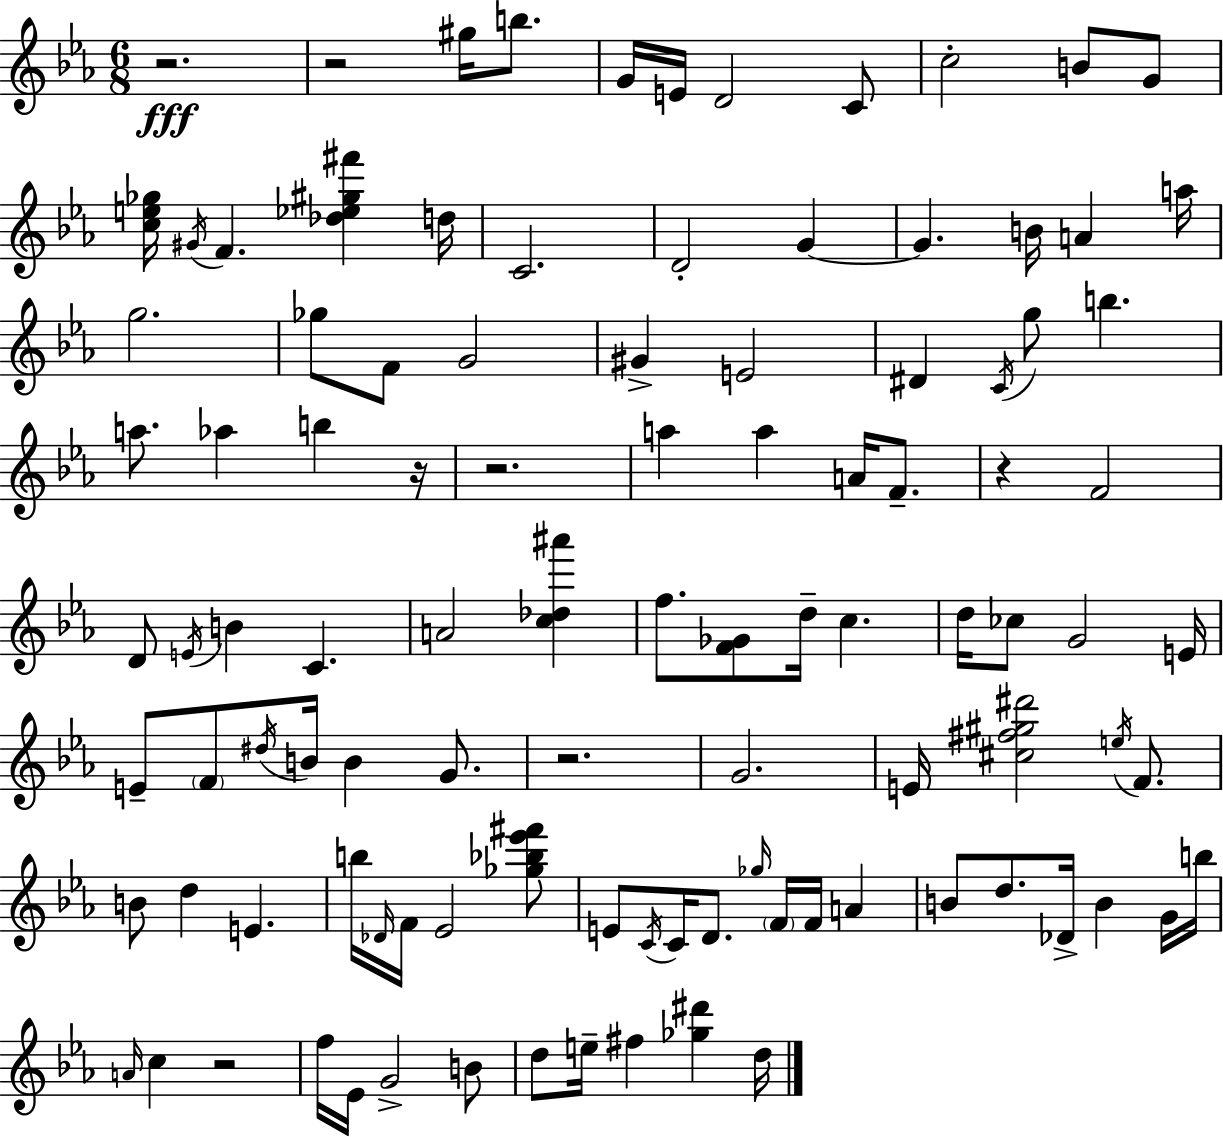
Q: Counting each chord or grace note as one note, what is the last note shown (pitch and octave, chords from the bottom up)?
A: D5